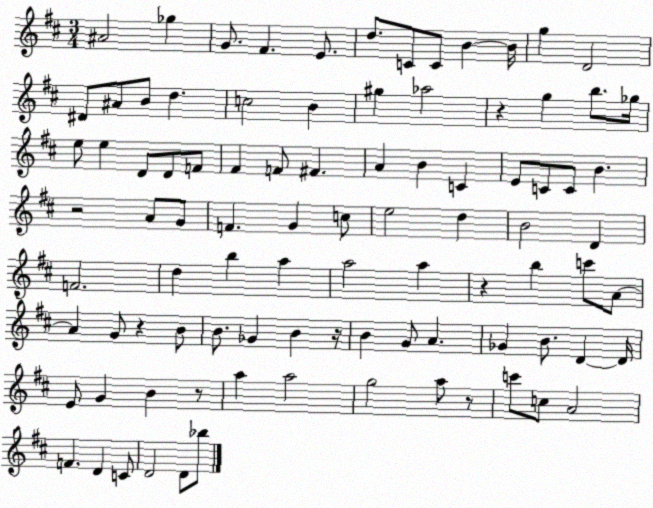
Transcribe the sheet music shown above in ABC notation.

X:1
T:
M:3/4
L:1/8
K:D
^A4 _g2 | G3/2 F3 E3/2 | d3/2 =C =C B2- B/2 | g2 D4 |
^D ^A B =d3 | =c4 B2 | ^g2 _a4 | z2 g2 b3/2 _g/2 |
e e2 D D =F | F2 =F ^F3 | A2 B2 =C2 | E =C =C B3 |
z4 A G | =F3 G2 =c | e4 d2 | B4 D2 |
=F6 | d2 b2 a2 | a4 a2 | z2 b2 =c' A- |
A2 G z2 B | B3/2 _G2 B2 z/2 | B2 G A3 | _G2 B3/2 D2- D/2 |
E G2 B2 z | a2 a4 | g4 a z | =c' =c A4 |
=F3 D2 =C | D4 D _b |]